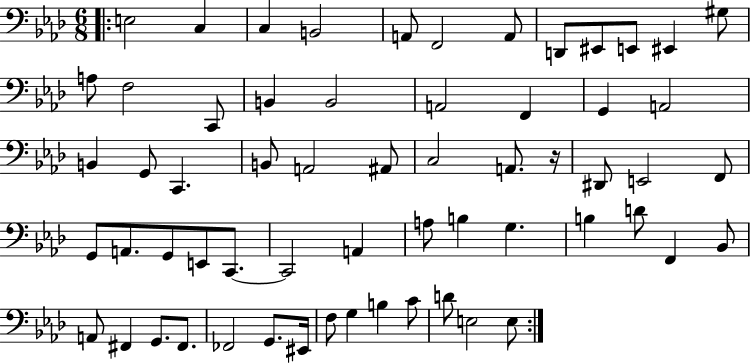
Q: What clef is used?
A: bass